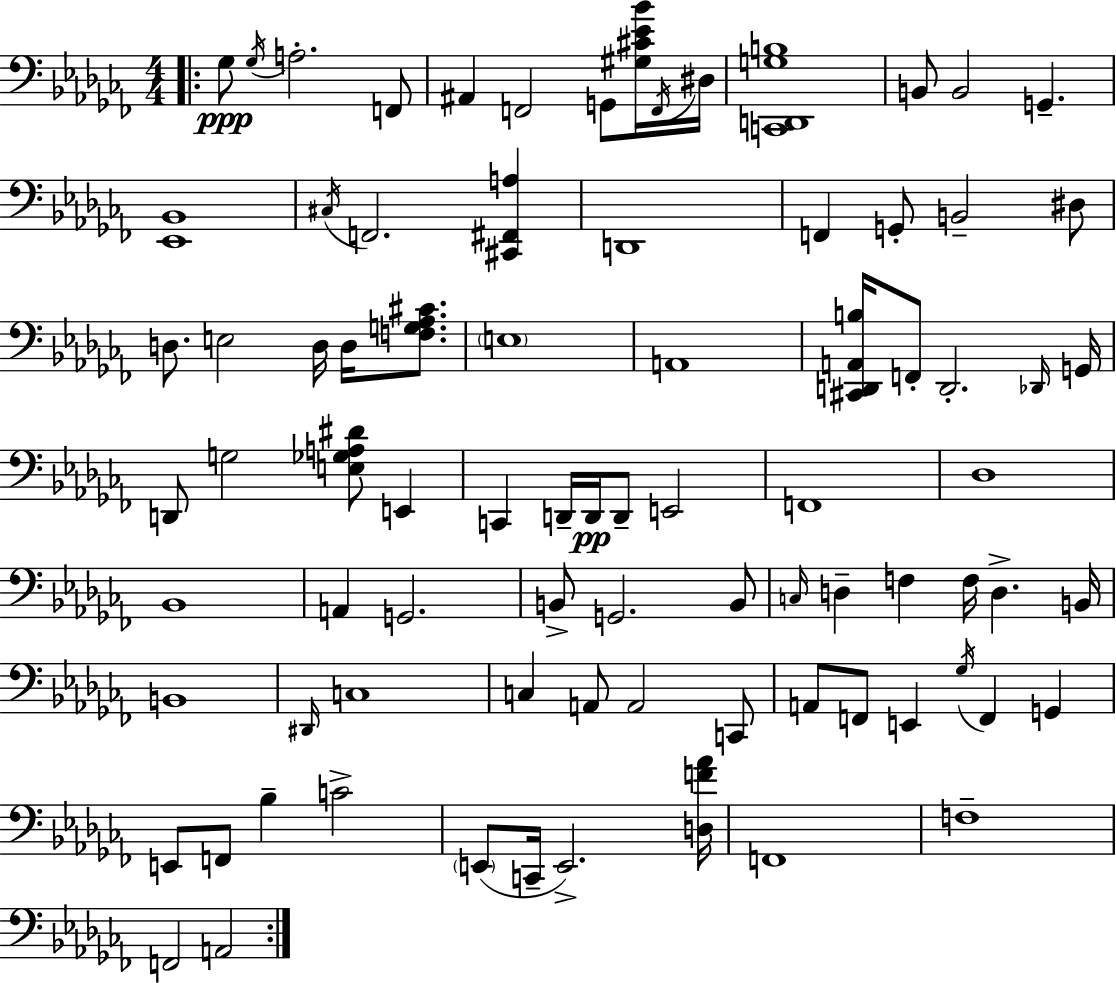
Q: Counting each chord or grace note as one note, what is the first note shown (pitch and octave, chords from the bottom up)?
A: Gb3